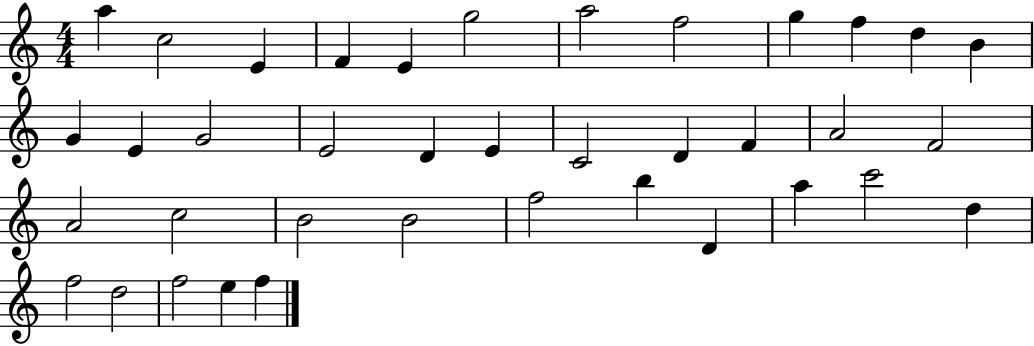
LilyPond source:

{
  \clef treble
  \numericTimeSignature
  \time 4/4
  \key c \major
  a''4 c''2 e'4 | f'4 e'4 g''2 | a''2 f''2 | g''4 f''4 d''4 b'4 | \break g'4 e'4 g'2 | e'2 d'4 e'4 | c'2 d'4 f'4 | a'2 f'2 | \break a'2 c''2 | b'2 b'2 | f''2 b''4 d'4 | a''4 c'''2 d''4 | \break f''2 d''2 | f''2 e''4 f''4 | \bar "|."
}